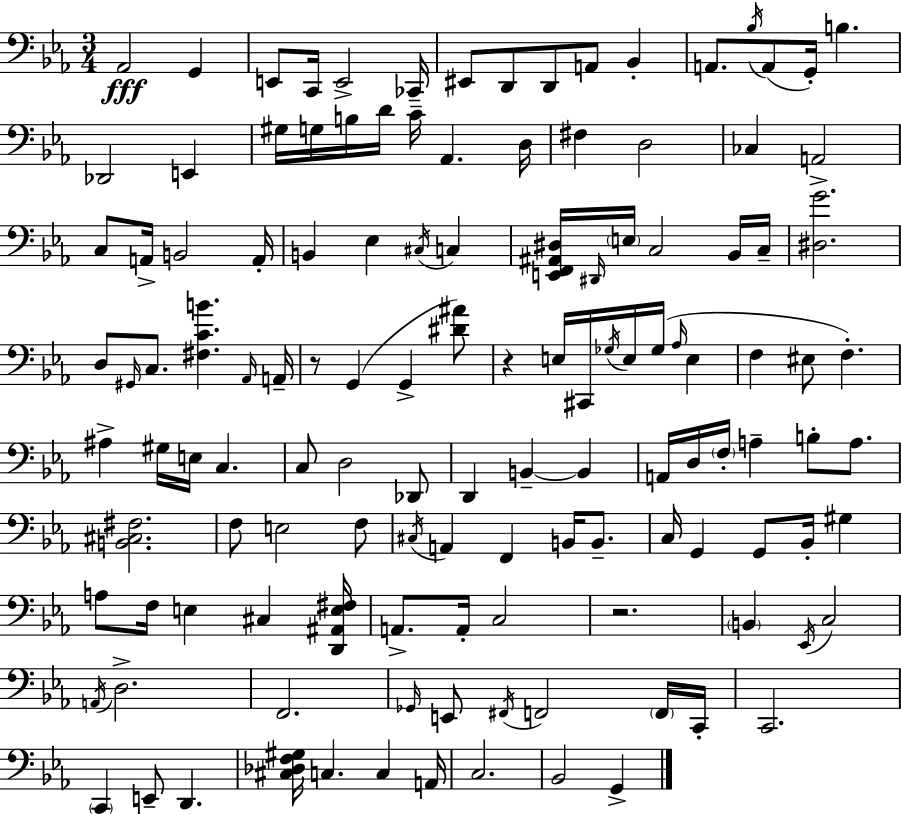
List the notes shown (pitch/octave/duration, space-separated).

Ab2/h G2/q E2/e C2/s E2/h Cb2/s E#2/e D2/e D2/e A2/e Bb2/q A2/e. {Bb3/s} A2/e G2/s B3/q. Db2/h E2/q G#3/s G3/s B3/s D4/s C4/s Ab2/q. D3/s F#3/q D3/h Cb3/q A2/h C3/e A2/s B2/h A2/s B2/q Eb3/q {C#3/s} C3/q [E2,F2,A#2,D#3]/s {D#2/s} E3/s C3/h Bb2/s C3/s [D#3,G4]/h. D3/e {G#2/s} C3/e. [F#3,C4,B4]/q. {Ab2/s} A2/s R/e G2/q G2/q [D#4,A#4]/e R/q E3/s C#2/s {Gb3/s} E3/s Gb3/s {Ab3/s} E3/q F3/q E#3/e F3/q. A#3/q G#3/s E3/s C3/q. C3/e D3/h Db2/e D2/q B2/q B2/q A2/s D3/s F3/s A3/q B3/e A3/e. [B2,C#3,F#3]/h. F3/e E3/h F3/e {C#3/s} A2/q F2/q B2/s B2/e. C3/s G2/q G2/e Bb2/s G#3/q A3/e F3/s E3/q C#3/q [D2,A#2,E3,F#3]/s A2/e. A2/s C3/h R/h. B2/q {Eb2/s} C3/h {A2/s} D3/h. F2/h. {Gb2/s} E2/e {F#2/s} F2/h F2/s C2/s C2/h. C2/q E2/e D2/q. [C#3,Db3,F3,G#3]/s C3/q. C3/q A2/s C3/h. Bb2/h G2/q